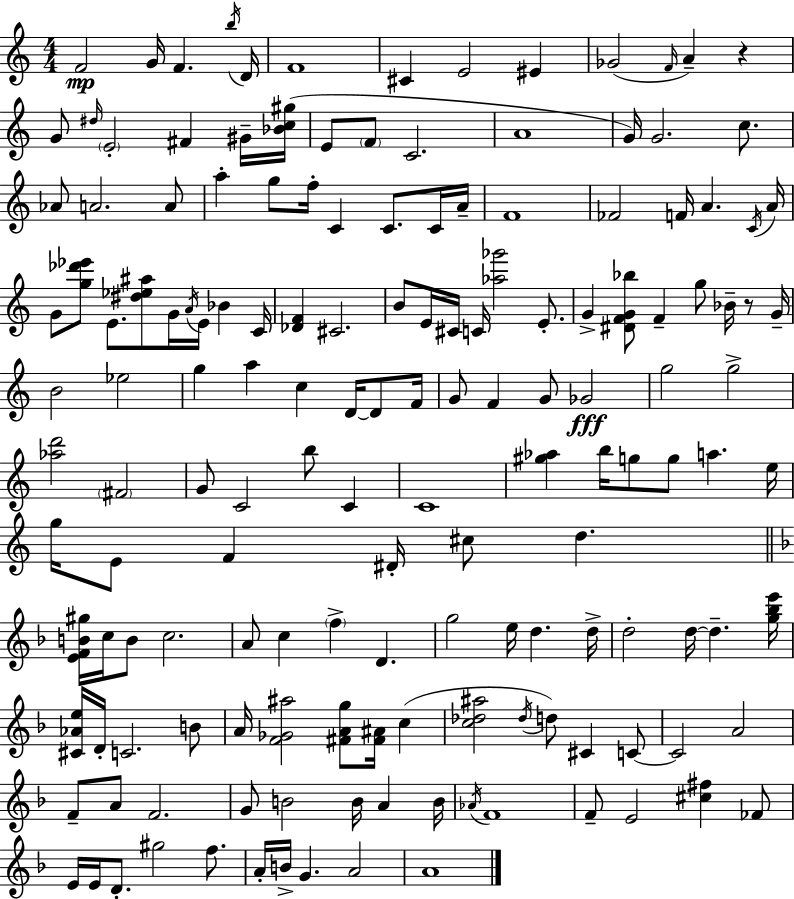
{
  \clef treble
  \numericTimeSignature
  \time 4/4
  \key c \major
  f'2\mp g'16 f'4. \acciaccatura { b''16 } d'16 | f'1 | cis'4 e'2 eis'4 | ges'2( \grace { f'16 } a'4--) r4 | \break g'8 \grace { dis''16 } \parenthesize e'2-. fis'4 gis'16-- <bes' c'' gis''>16( | e'8 \parenthesize f'8 c'2. | a'1 | g'16) g'2. c''8. | \break aes'8 a'2. a'8 | a''4-. g''8 f''16-. c'4 c'8. c'16 a'16-- | f'1 | fes'2 f'16 a'4. \acciaccatura { c'16 } a'16 | \break g'8 <g'' des''' ees'''>8 e'8. <dis'' ees'' ais''>8 g'16 \acciaccatura { a'16 } e'16 bes'4 c'16 | <des' f'>4 cis'2. | b'8 e'16 cis'16 c'16 <aes'' ges'''>2 e'8.-. | g'4-> <dis' f' g' bes''>8 f'4-- g''8 bes'16-- r8 g'16-- | \break b'2 ees''2 | g''4 a''4 c''4 d'16~ d'8 f'16 | g'8 f'4 g'8 ges'2\fff | g''2 g''2-> | \break <aes'' d'''>2 \parenthesize fis'2 | g'8 c'2 b''8 c'4 | c'1 | <gis'' aes''>4 b''16 g''8 g''8 a''4. e''16 | \break g''16 e'8 f'4 dis'16-. cis''8 d''4. | \bar "||" \break \key d \minor <e' f' b' gis''>16 c''16 b'8 c''2. | a'8 c''4 \parenthesize f''4-> d'4. | g''2 e''16 d''4. d''16-> | d''2-. d''16~ d''4.-- <g'' bes'' e'''>16 | \break <cis' aes' e''>16 d'16-. c'2. b'8 | a'16 <f' ges' ais''>2 <fis' a' g''>8 <fis' ais'>16 c''4( | <c'' des'' ais''>2 \acciaccatura { des''16 } d''8) cis'4 c'8~ | c'2 a'2 | \break f'8-- a'8 f'2. | g'8 b'2 b'16 a'4 b'16 | \acciaccatura { aes'16 } f'1 | f'8-- e'2 <cis'' fis''>4 fes'8 | \break e'16 e'16 d'8.-. gis''2 f''8. | a'16-. b'16-> g'4. a'2 | a'1 | \bar "|."
}